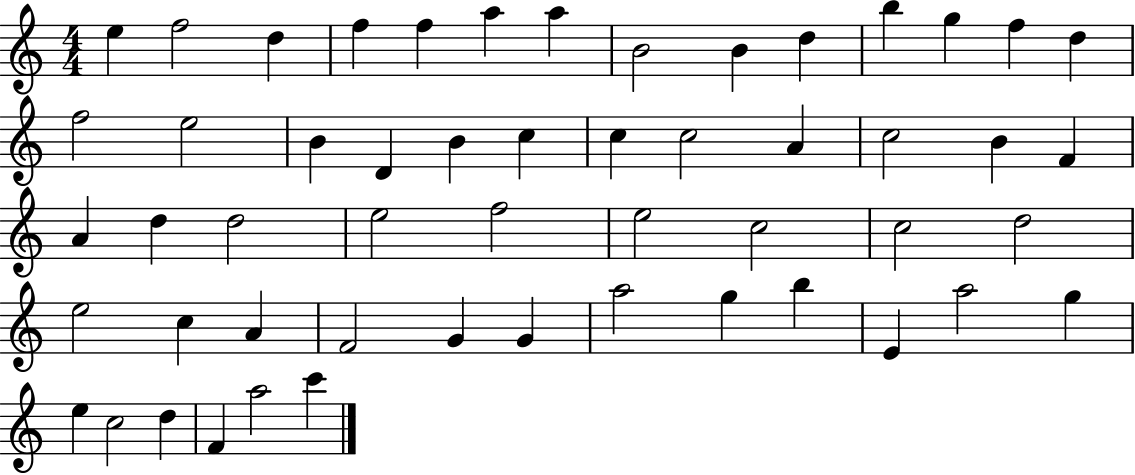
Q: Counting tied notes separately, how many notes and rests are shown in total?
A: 53